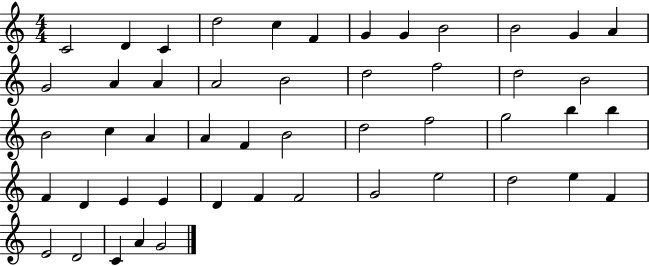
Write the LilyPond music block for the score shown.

{
  \clef treble
  \numericTimeSignature
  \time 4/4
  \key c \major
  c'2 d'4 c'4 | d''2 c''4 f'4 | g'4 g'4 b'2 | b'2 g'4 a'4 | \break g'2 a'4 a'4 | a'2 b'2 | d''2 f''2 | d''2 b'2 | \break b'2 c''4 a'4 | a'4 f'4 b'2 | d''2 f''2 | g''2 b''4 b''4 | \break f'4 d'4 e'4 e'4 | d'4 f'4 f'2 | g'2 e''2 | d''2 e''4 f'4 | \break e'2 d'2 | c'4 a'4 g'2 | \bar "|."
}